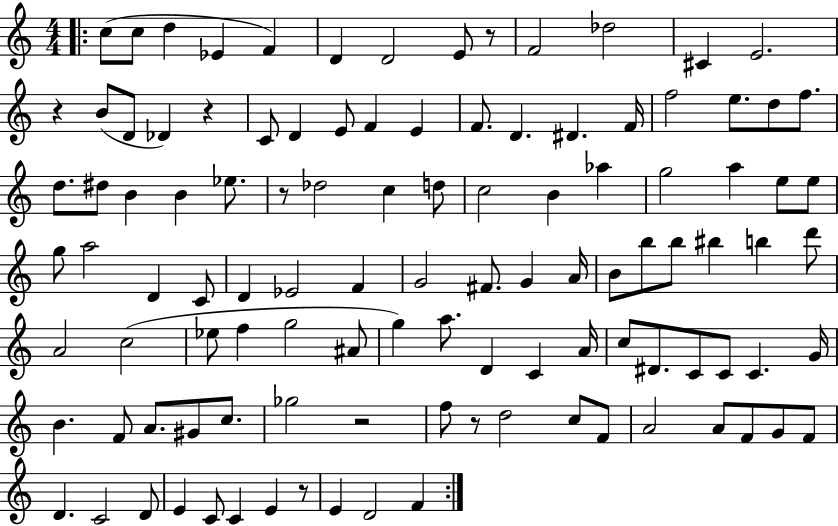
{
  \clef treble
  \numericTimeSignature
  \time 4/4
  \key c \major
  \repeat volta 2 { \bar ".|:" c''8( c''8 d''4 ees'4 f'4) | d'4 d'2 e'8 r8 | f'2 des''2 | cis'4 e'2. | \break r4 b'8( d'8 des'4) r4 | c'8 d'4 e'8 f'4 e'4 | f'8. d'4. dis'4. f'16 | f''2 e''8. d''8 f''8. | \break d''8. dis''8 b'4 b'4 ees''8. | r8 des''2 c''4 d''8 | c''2 b'4 aes''4 | g''2 a''4 e''8 e''8 | \break g''8 a''2 d'4 c'8 | d'4 ees'2 f'4 | g'2 fis'8. g'4 a'16 | b'8 b''8 b''8 bis''4 b''4 d'''8 | \break a'2 c''2( | ees''8 f''4 g''2 ais'8 | g''4) a''8. d'4 c'4 a'16 | c''8 dis'8. c'8 c'8 c'4. g'16 | \break b'4. f'8 a'8. gis'8 c''8. | ges''2 r2 | f''8 r8 d''2 c''8 f'8 | a'2 a'8 f'8 g'8 f'8 | \break d'4. c'2 d'8 | e'4 c'8 c'4 e'4 r8 | e'4 d'2 f'4 | }
}